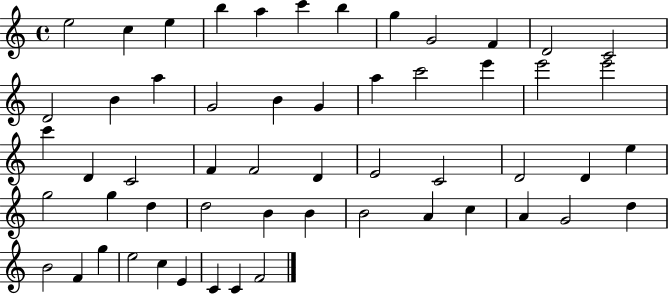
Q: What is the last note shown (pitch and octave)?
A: F4